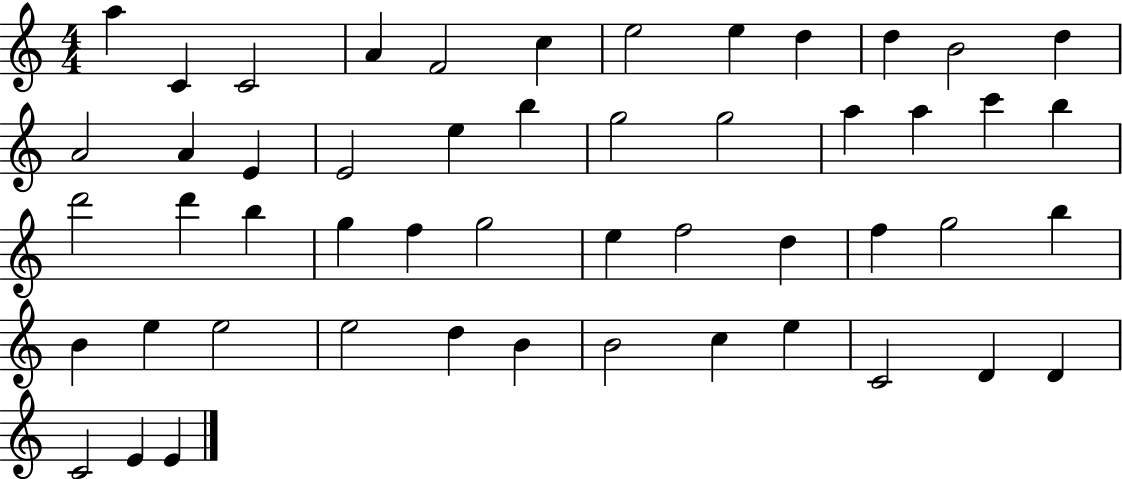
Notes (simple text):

A5/q C4/q C4/h A4/q F4/h C5/q E5/h E5/q D5/q D5/q B4/h D5/q A4/h A4/q E4/q E4/h E5/q B5/q G5/h G5/h A5/q A5/q C6/q B5/q D6/h D6/q B5/q G5/q F5/q G5/h E5/q F5/h D5/q F5/q G5/h B5/q B4/q E5/q E5/h E5/h D5/q B4/q B4/h C5/q E5/q C4/h D4/q D4/q C4/h E4/q E4/q